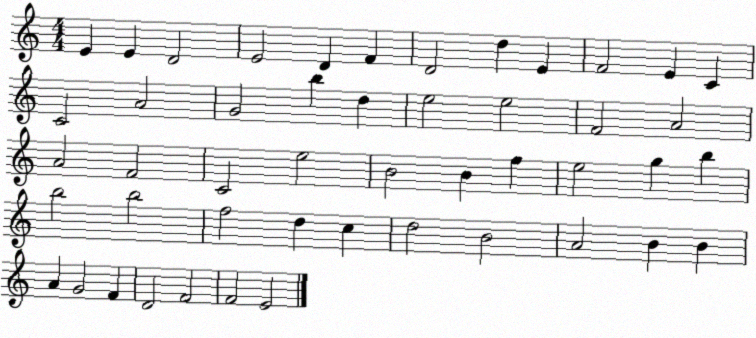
X:1
T:
M:4/4
L:1/8
K:C
E2 E2 D4 | E4 D2 F2 | D4 d2 E2 | F4 E2 C2 |
C4 A4 | G4 b2 d2 | e4 e4 | F4 A4 |
A4 F4 | C4 e4 | B4 B2 f2 | e4 g2 b2 |
b4 b4 | f4 d2 c2 | d4 B4 | A4 B2 B2 |
A2 G4 F2 | D4 F4 | F4 E4 |]